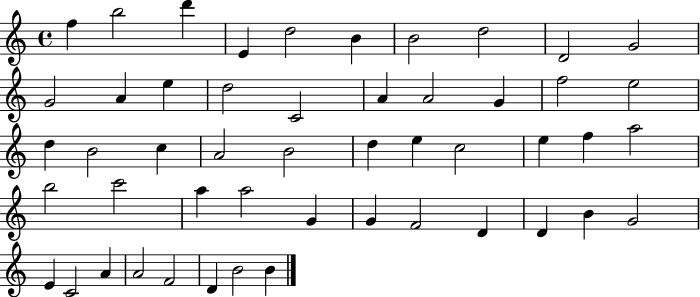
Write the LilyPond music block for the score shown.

{
  \clef treble
  \time 4/4
  \defaultTimeSignature
  \key c \major
  f''4 b''2 d'''4 | e'4 d''2 b'4 | b'2 d''2 | d'2 g'2 | \break g'2 a'4 e''4 | d''2 c'2 | a'4 a'2 g'4 | f''2 e''2 | \break d''4 b'2 c''4 | a'2 b'2 | d''4 e''4 c''2 | e''4 f''4 a''2 | \break b''2 c'''2 | a''4 a''2 g'4 | g'4 f'2 d'4 | d'4 b'4 g'2 | \break e'4 c'2 a'4 | a'2 f'2 | d'4 b'2 b'4 | \bar "|."
}